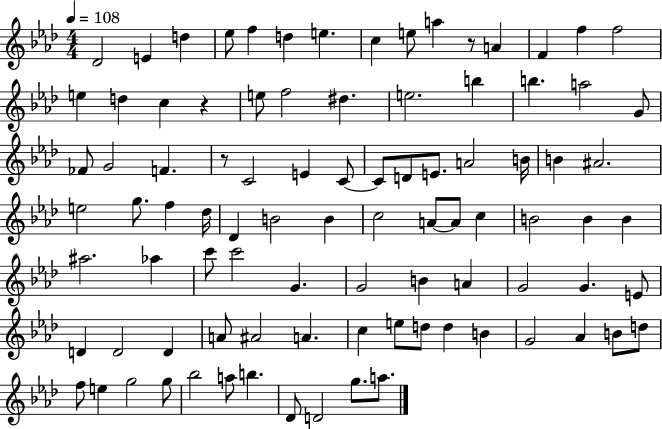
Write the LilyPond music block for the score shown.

{
  \clef treble
  \numericTimeSignature
  \time 4/4
  \key aes \major
  \tempo 4 = 108
  des'2 e'4 d''4 | ees''8 f''4 d''4 e''4. | c''4 e''8 a''4 r8 a'4 | f'4 f''4 f''2 | \break e''4 d''4 c''4 r4 | e''8 f''2 dis''4. | e''2. b''4 | b''4. a''2 g'8 | \break fes'8 g'2 f'4. | r8 c'2 e'4 c'8~ | c'8 d'8 e'8. a'2 b'16 | b'4 ais'2. | \break e''2 g''8. f''4 des''16 | des'4 b'2 b'4 | c''2 a'8~ a'8 c''4 | b'2 b'4 b'4 | \break ais''2. aes''4 | c'''8 c'''2 g'4. | g'2 b'4 a'4 | g'2 g'4. e'8 | \break d'4 d'2 d'4 | a'8 ais'2 a'4. | c''4 e''8 d''8 d''4 b'4 | g'2 aes'4 b'8 d''8 | \break f''8 e''4 g''2 g''8 | bes''2 a''8 b''4. | des'8 d'2 g''8. a''8. | \bar "|."
}